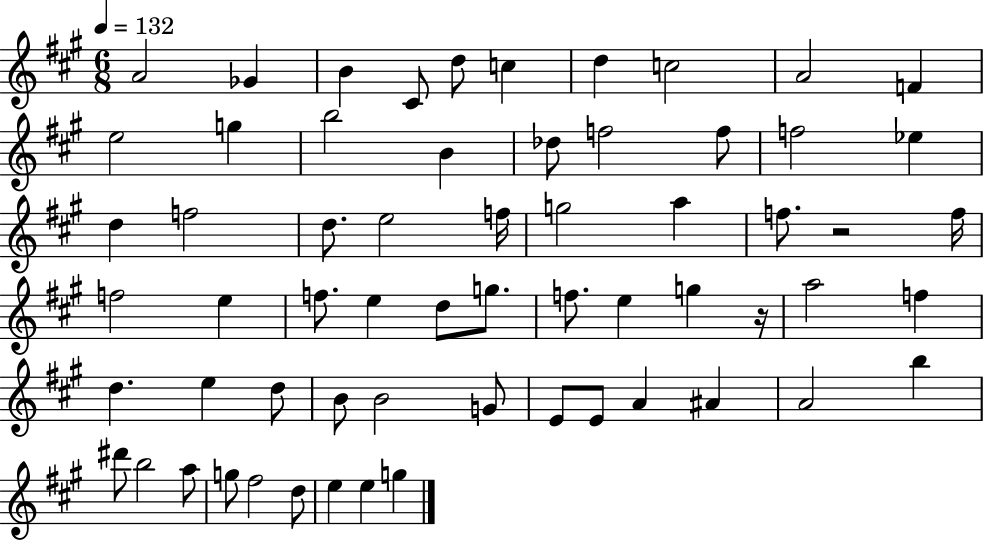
{
  \clef treble
  \numericTimeSignature
  \time 6/8
  \key a \major
  \tempo 4 = 132
  a'2 ges'4 | b'4 cis'8 d''8 c''4 | d''4 c''2 | a'2 f'4 | \break e''2 g''4 | b''2 b'4 | des''8 f''2 f''8 | f''2 ees''4 | \break d''4 f''2 | d''8. e''2 f''16 | g''2 a''4 | f''8. r2 f''16 | \break f''2 e''4 | f''8. e''4 d''8 g''8. | f''8. e''4 g''4 r16 | a''2 f''4 | \break d''4. e''4 d''8 | b'8 b'2 g'8 | e'8 e'8 a'4 ais'4 | a'2 b''4 | \break dis'''8 b''2 a''8 | g''8 fis''2 d''8 | e''4 e''4 g''4 | \bar "|."
}